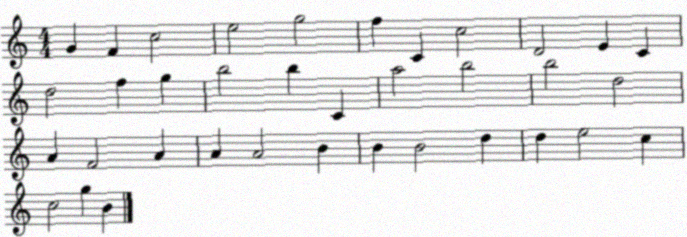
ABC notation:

X:1
T:
M:4/4
L:1/8
K:C
G2 F2 c4 | e4 g4 | f2 C2 c4 | D4 E2 C2 |
d4 f2 g2 | b4 b2 C2 | a4 b4 | b4 d4 |
A2 F4 A2 | A2 A4 B2 | B2 B4 d2 | d2 e4 c2 |
c4 g2 B2 |]